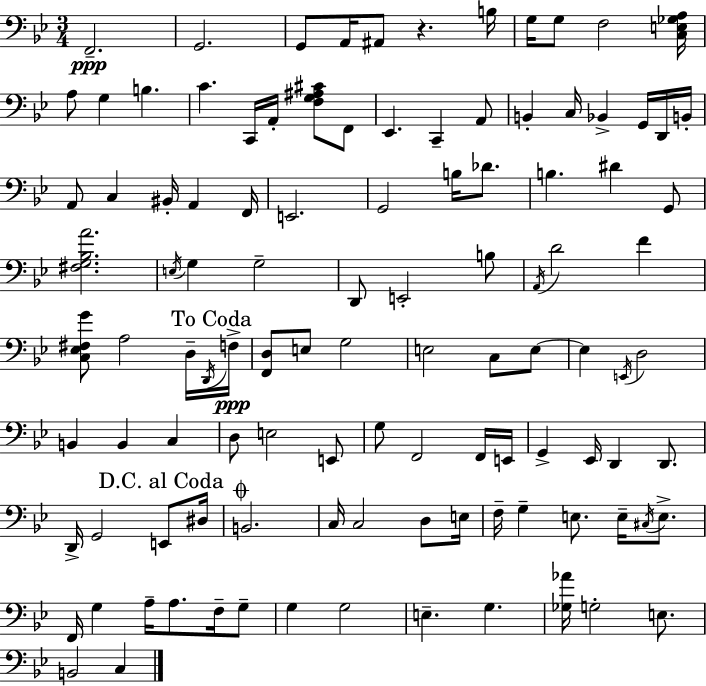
F2/h. G2/h. G2/e A2/s A#2/e R/q. B3/s G3/s G3/e F3/h [C3,E3,Gb3,A3]/s A3/e G3/q B3/q. C4/q. C2/s A2/s [F3,G3,A#3,C#4]/e F2/e Eb2/q. C2/q A2/e B2/q C3/s Bb2/q G2/s D2/s B2/s A2/e C3/q B#2/s A2/q F2/s E2/h. G2/h B3/s Db4/e. B3/q. D#4/q G2/e [F#3,G3,Bb3,A4]/h. {E3/s} G3/q G3/h D2/e E2/h B3/e {A2/s} D4/h F4/q [C3,Eb3,F#3,G4]/e A3/h D3/s {D2/s} F3/s [F2,D3]/e E3/e G3/h E3/h C3/e E3/e E3/q {E2/s} D3/h B2/q B2/q C3/q D3/e E3/h E2/e G3/e F2/h F2/s E2/s G2/q Eb2/s D2/q D2/e. D2/s G2/h E2/e D#3/s B2/h. C3/s C3/h D3/e E3/s F3/s G3/q E3/e. E3/s {C#3/s} E3/e. F2/s G3/q A3/s A3/e. F3/s G3/e G3/q G3/h E3/q. G3/q. [Gb3,Ab4]/s G3/h E3/e. B2/h C3/q